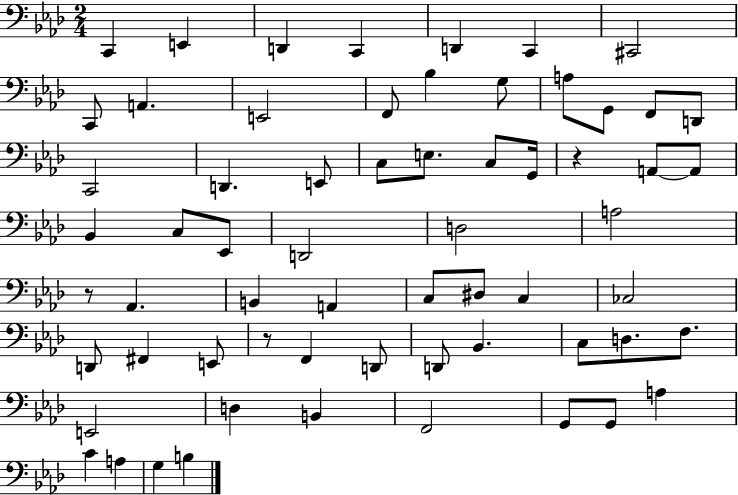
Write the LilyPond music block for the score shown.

{
  \clef bass
  \numericTimeSignature
  \time 2/4
  \key aes \major
  c,4 e,4 | d,4 c,4 | d,4 c,4 | cis,2 | \break c,8 a,4. | e,2 | f,8 bes4 g8 | a8 g,8 f,8 d,8 | \break c,2 | d,4. e,8 | c8 e8. c8 g,16 | r4 a,8~ a,8 | \break bes,4 c8 ees,8 | d,2 | d2 | a2 | \break r8 aes,4. | b,4 a,4 | c8 dis8 c4 | ces2 | \break d,8 fis,4 e,8 | r8 f,4 d,8 | d,8 bes,4. | c8 d8. f8. | \break e,2 | d4 b,4 | f,2 | g,8 g,8 a4 | \break c'4 a4 | g4 b4 | \bar "|."
}